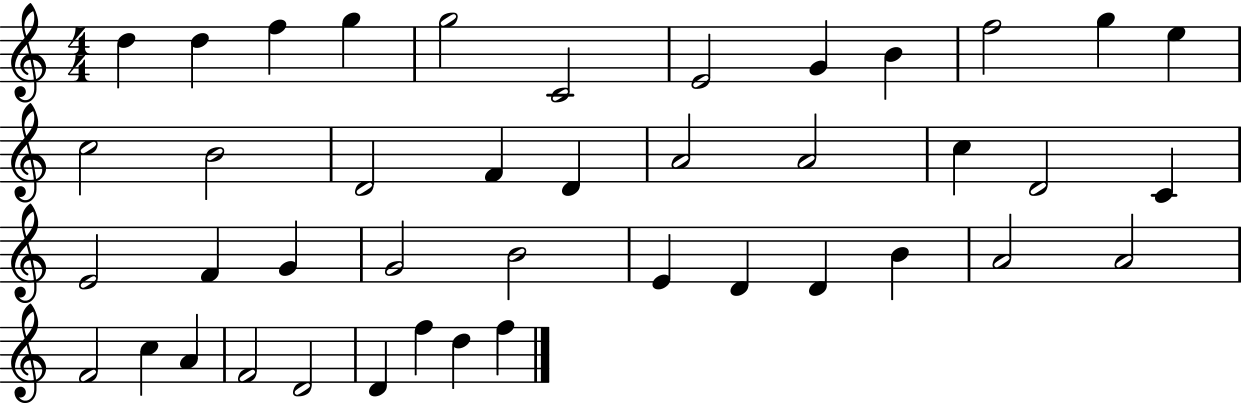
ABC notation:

X:1
T:
M:4/4
L:1/8
K:C
d2 d2 f2 g2 | g4 C4 | E4 G2 B2 | f4 g2 e2 |
c4 B4 | D4 F2 D2 | A4 A4 | c2 D4 C2 |
E4 F2 G2 | G4 B4 | E2 D2 D2 B2 | A4 A4 |
F4 c2 A2 | F4 D4 | D2 f2 d2 f2 |]